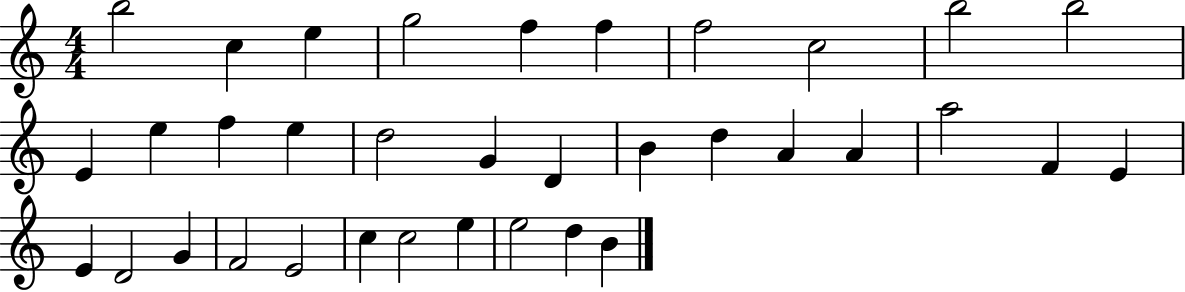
{
  \clef treble
  \numericTimeSignature
  \time 4/4
  \key c \major
  b''2 c''4 e''4 | g''2 f''4 f''4 | f''2 c''2 | b''2 b''2 | \break e'4 e''4 f''4 e''4 | d''2 g'4 d'4 | b'4 d''4 a'4 a'4 | a''2 f'4 e'4 | \break e'4 d'2 g'4 | f'2 e'2 | c''4 c''2 e''4 | e''2 d''4 b'4 | \break \bar "|."
}